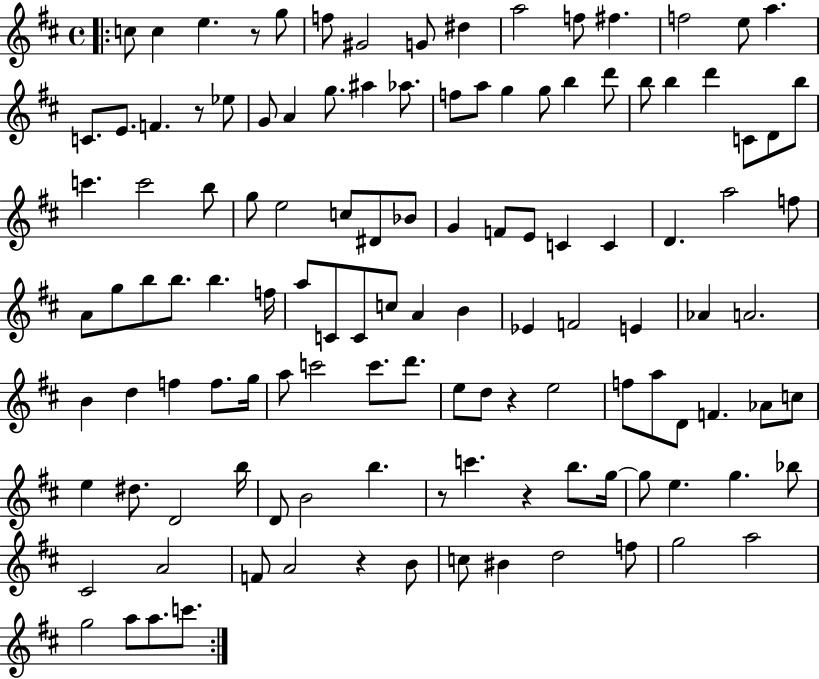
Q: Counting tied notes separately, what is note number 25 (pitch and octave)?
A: A5